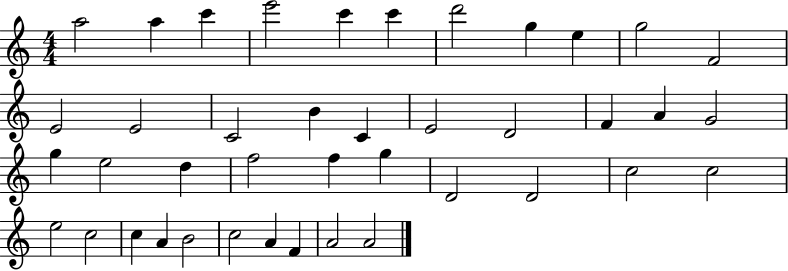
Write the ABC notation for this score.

X:1
T:
M:4/4
L:1/8
K:C
a4 a2 c'2 | e'4 c'2 c'2 | d'4 g2 e2 | g4 F4 |
E4 E4 | C4 B2 C2 | E4 D4 | F2 A2 G4 |
g2 e4 d2 | f4 f2 g2 | D4 D4 | c4 c4 |
e4 c4 | c2 A2 B4 | c4 A2 F2 | A4 A4 |]